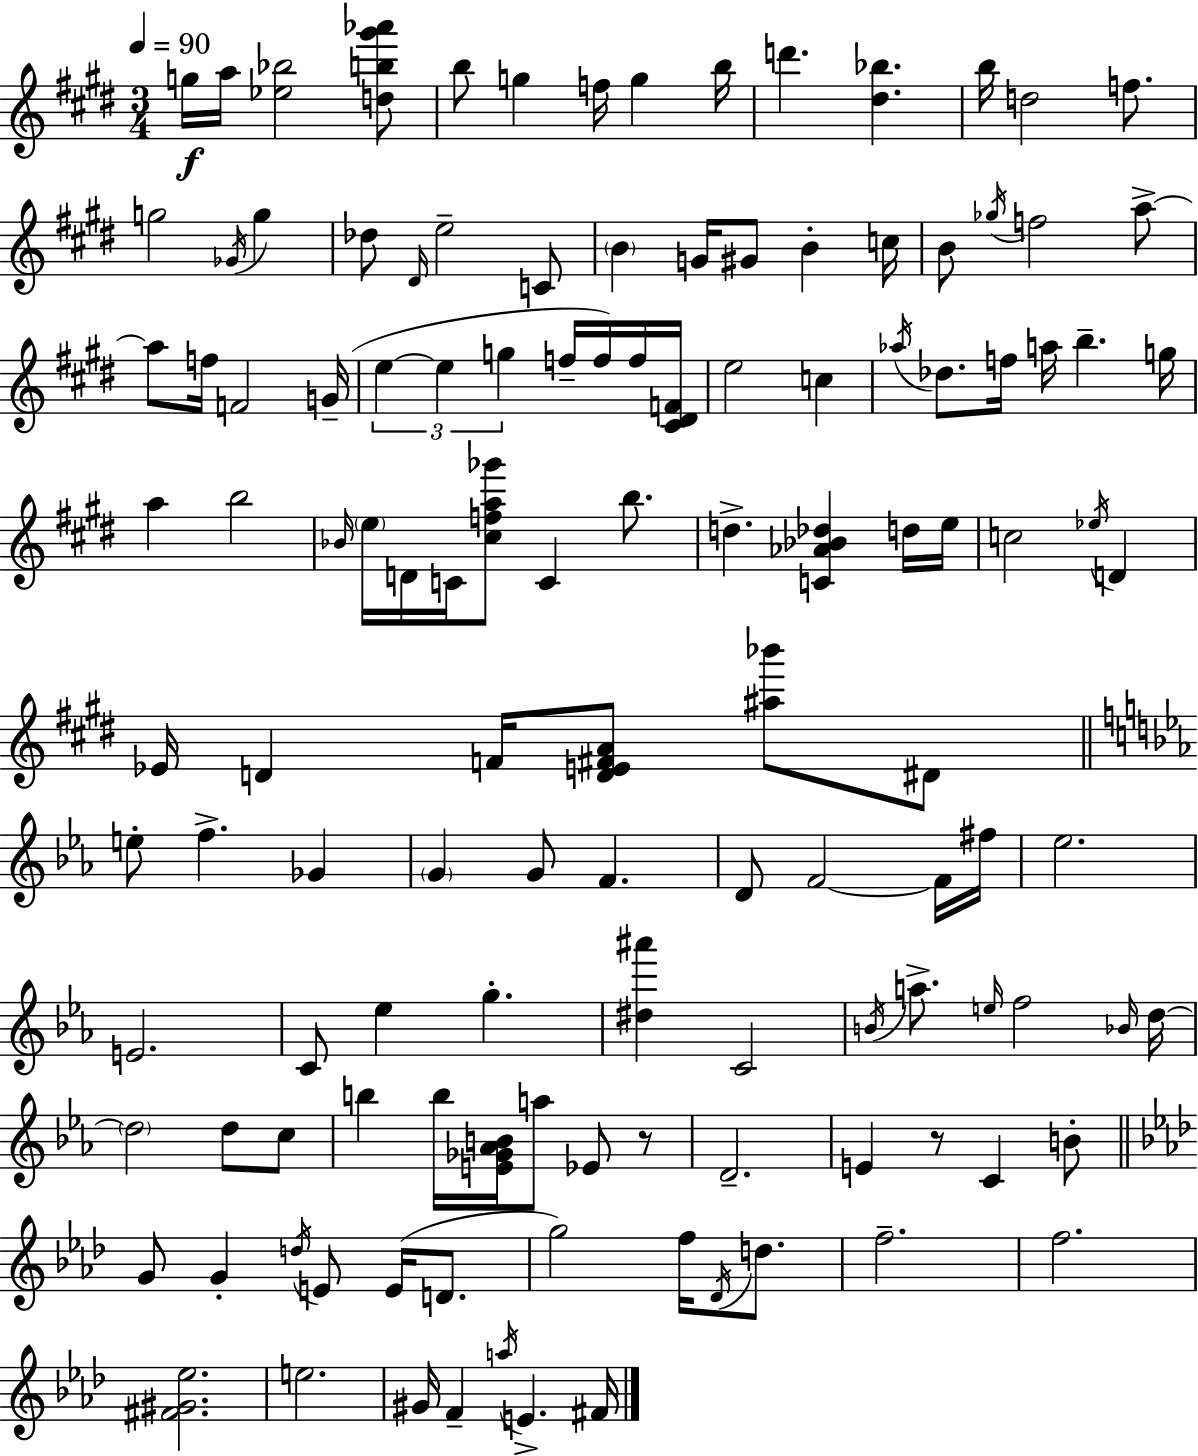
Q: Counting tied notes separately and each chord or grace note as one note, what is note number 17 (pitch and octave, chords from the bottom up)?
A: G5